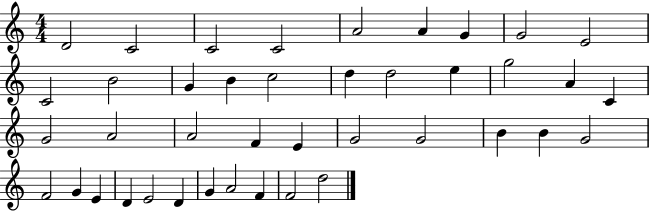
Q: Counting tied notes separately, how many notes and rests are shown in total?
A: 41